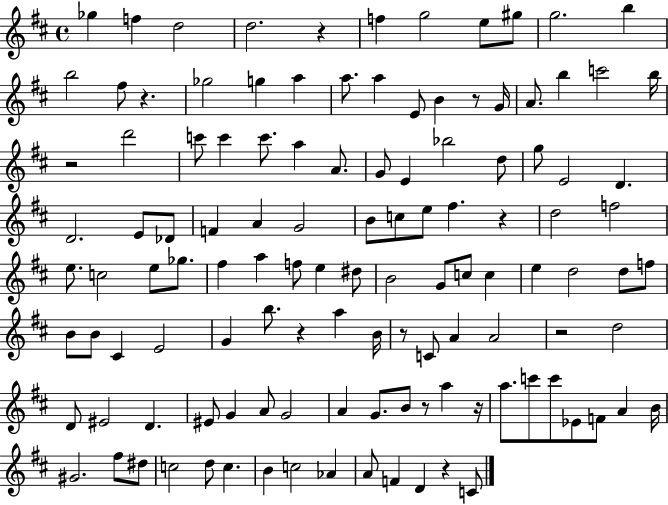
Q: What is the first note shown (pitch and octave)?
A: Gb5